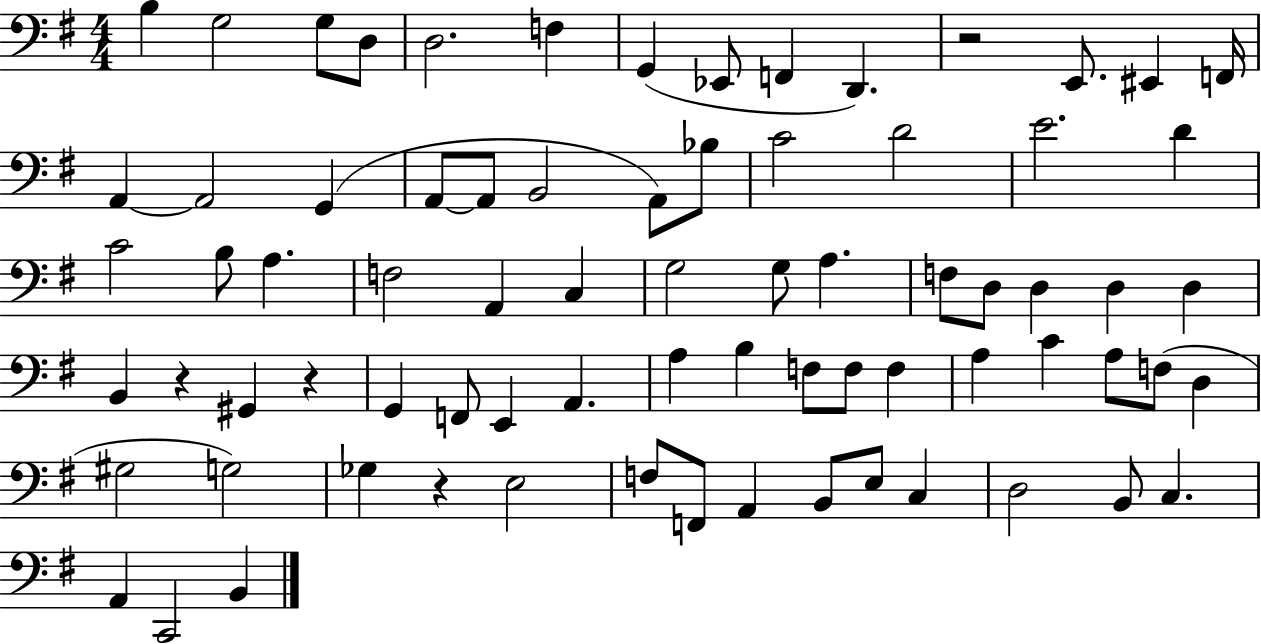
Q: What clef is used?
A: bass